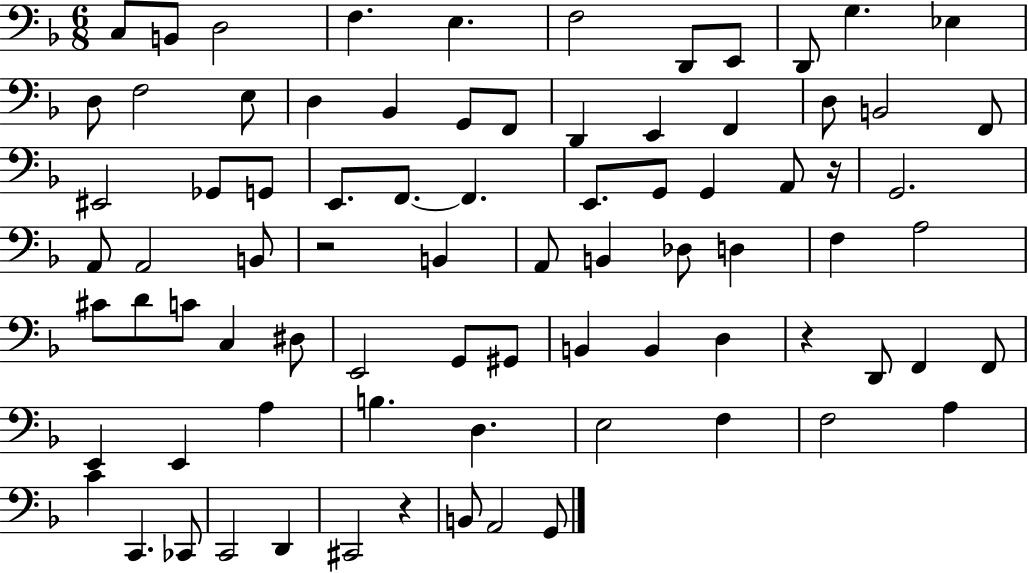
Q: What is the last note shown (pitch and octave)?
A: G2